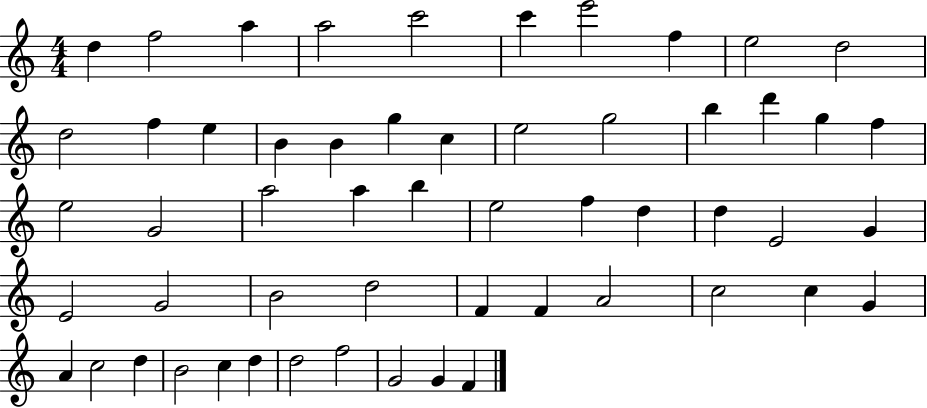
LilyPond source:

{
  \clef treble
  \numericTimeSignature
  \time 4/4
  \key c \major
  d''4 f''2 a''4 | a''2 c'''2 | c'''4 e'''2 f''4 | e''2 d''2 | \break d''2 f''4 e''4 | b'4 b'4 g''4 c''4 | e''2 g''2 | b''4 d'''4 g''4 f''4 | \break e''2 g'2 | a''2 a''4 b''4 | e''2 f''4 d''4 | d''4 e'2 g'4 | \break e'2 g'2 | b'2 d''2 | f'4 f'4 a'2 | c''2 c''4 g'4 | \break a'4 c''2 d''4 | b'2 c''4 d''4 | d''2 f''2 | g'2 g'4 f'4 | \break \bar "|."
}